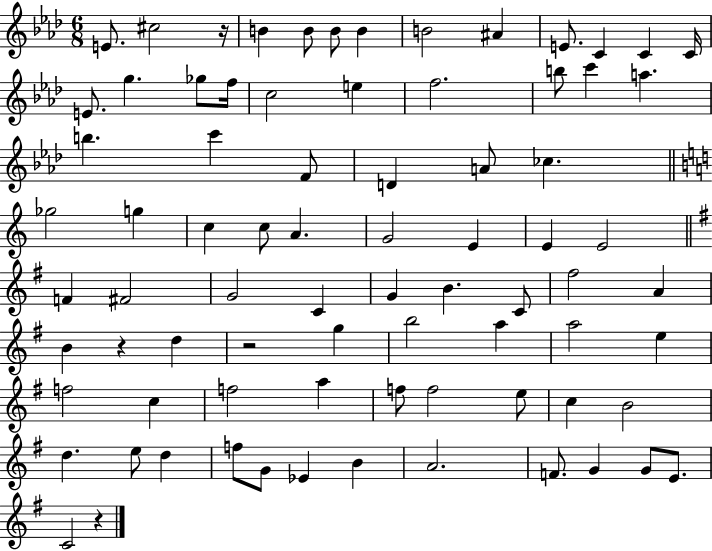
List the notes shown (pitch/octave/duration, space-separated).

E4/e. C#5/h R/s B4/q B4/e B4/e B4/q B4/h A#4/q E4/e. C4/q C4/q C4/s E4/e. G5/q. Gb5/e F5/s C5/h E5/q F5/h. B5/e C6/q A5/q. B5/q. C6/q F4/e D4/q A4/e Cb5/q. Gb5/h G5/q C5/q C5/e A4/q. G4/h E4/q E4/q E4/h F4/q F#4/h G4/h C4/q G4/q B4/q. C4/e F#5/h A4/q B4/q R/q D5/q R/h G5/q B5/h A5/q A5/h E5/q F5/h C5/q F5/h A5/q F5/e F5/h E5/e C5/q B4/h D5/q. E5/e D5/q F5/e G4/e Eb4/q B4/q A4/h. F4/e. G4/q G4/e E4/e. C4/h R/q